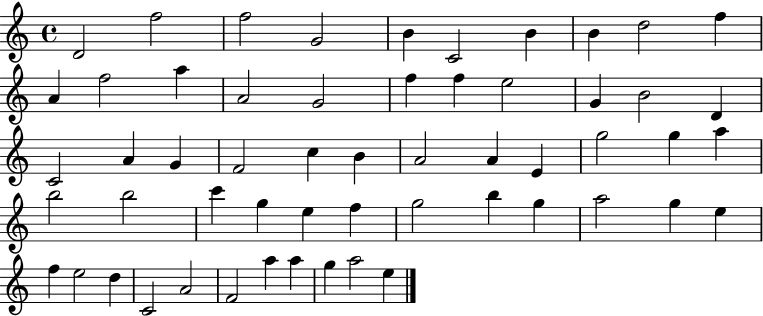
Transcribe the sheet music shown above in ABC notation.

X:1
T:
M:C
L:1/8
K:C
D4 f4 | f4 G4 | B2 C4 B2 | B2 d4 f2 |
A2 f4 a2 | A4 G4 | f2 f2 e4 | G2 B4 D2 |
C4 A2 G2 | F4 c2 B2 | A4 A2 E2 | g4 g2 a2 |
b4 b4 | c'2 g2 e2 f2 | g4 b2 g2 | a4 g2 e2 |
f2 e4 d2 | C4 A4 | F4 a2 a2 | g2 a4 e2 |]